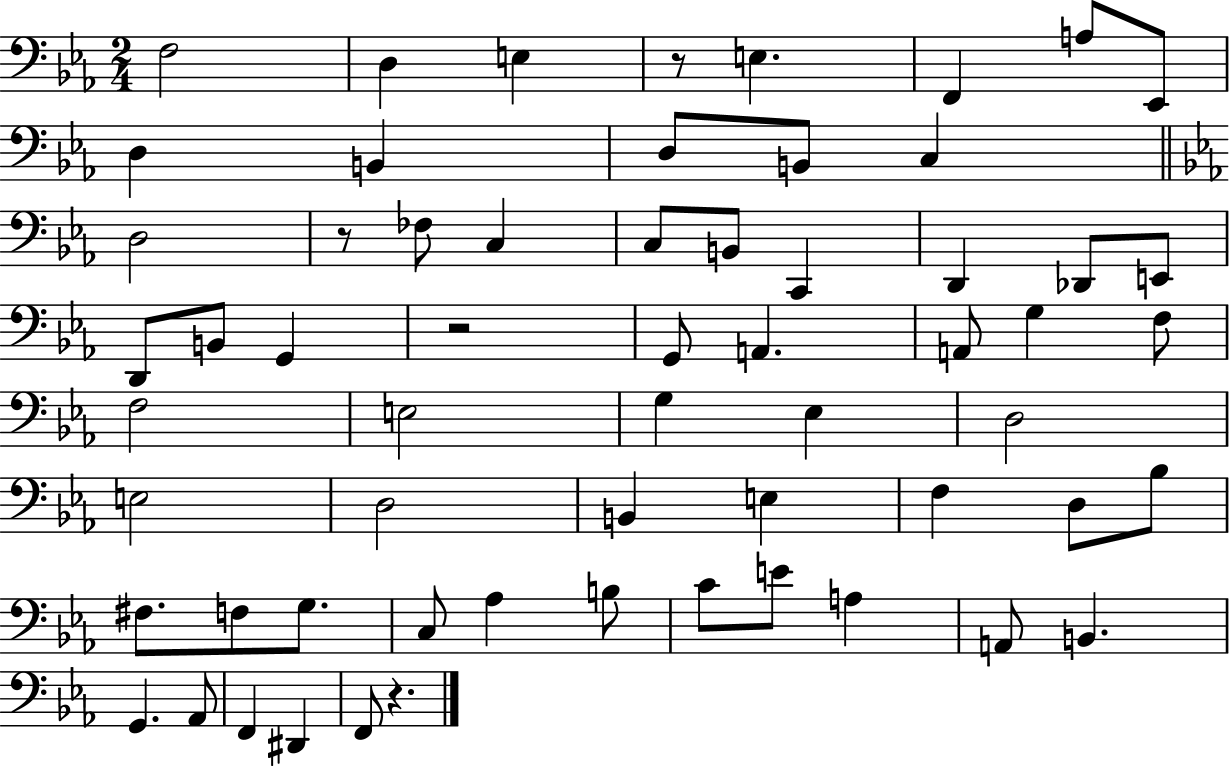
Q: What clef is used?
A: bass